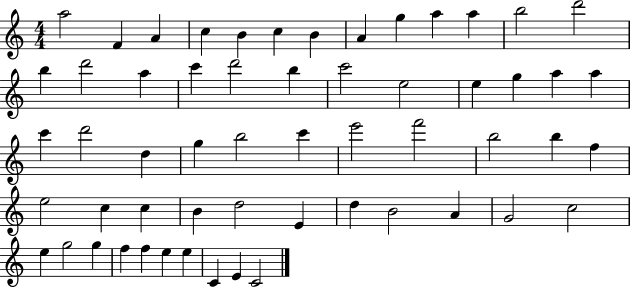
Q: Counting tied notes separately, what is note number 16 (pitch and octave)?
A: A5